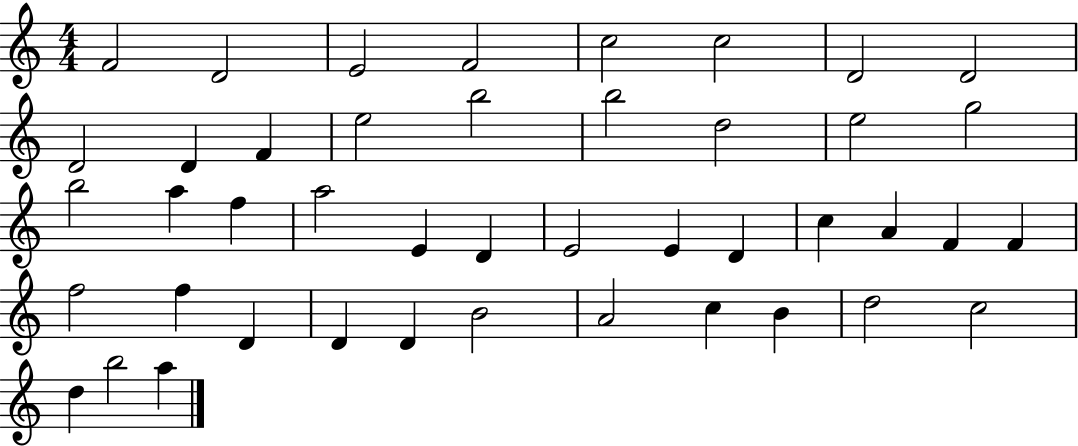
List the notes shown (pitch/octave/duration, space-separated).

F4/h D4/h E4/h F4/h C5/h C5/h D4/h D4/h D4/h D4/q F4/q E5/h B5/h B5/h D5/h E5/h G5/h B5/h A5/q F5/q A5/h E4/q D4/q E4/h E4/q D4/q C5/q A4/q F4/q F4/q F5/h F5/q D4/q D4/q D4/q B4/h A4/h C5/q B4/q D5/h C5/h D5/q B5/h A5/q